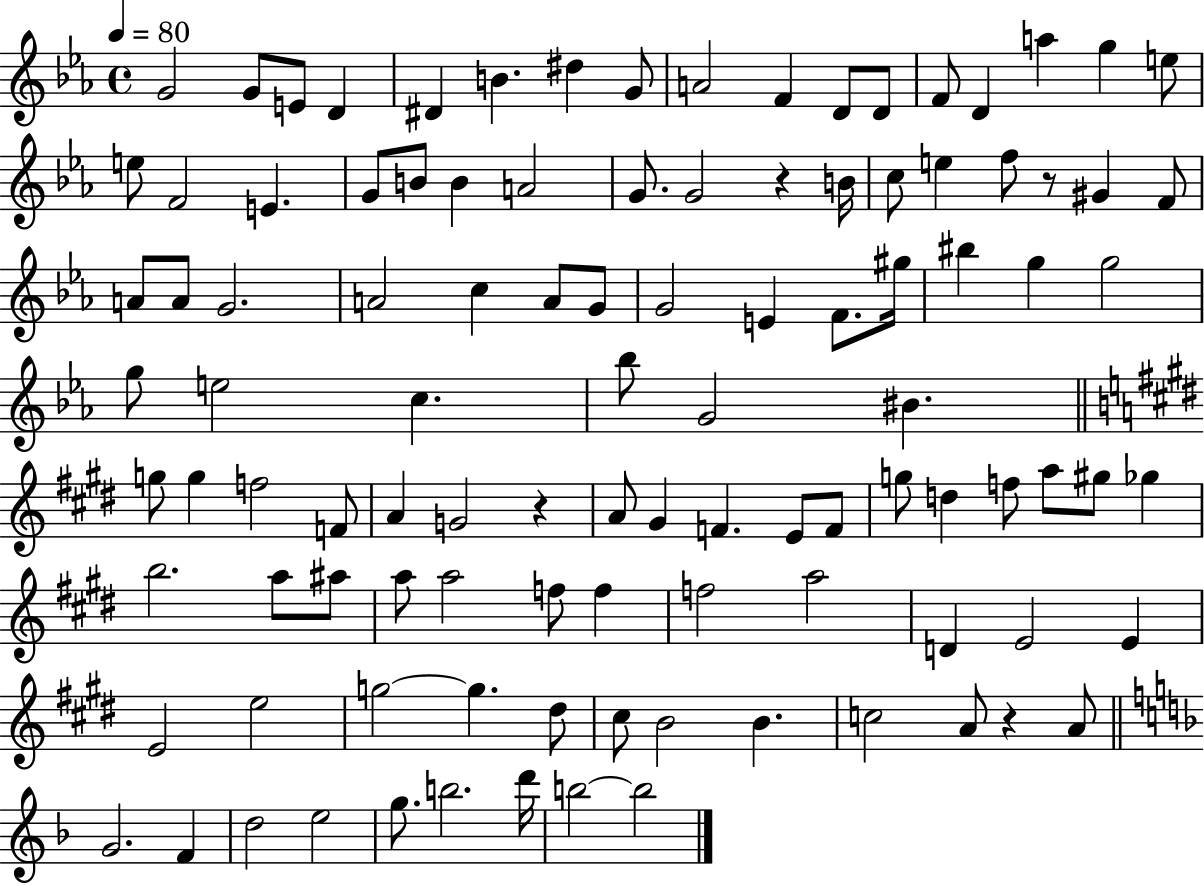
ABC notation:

X:1
T:
M:C
L:1/8
Q:1/4=80
K:Eb
G4 G =E D2 | ^D2 =B3 ^d2 G | =A4 F2 D D | F D2 =a2 g2 =e |
=e F4 =E3 | G =B =B2 =A4 | G3/2 G4 z2 =B/2 | c =e2 f z ^G2 F |
=A =A G6 | =A4 c2 =A G | G4 =E2 F3/2 ^g/2 | ^b2 g2 g4 |
g =e4 c3 | b G4 ^B3 ||
K:E
=g =g2 =f4 =F | A2 =G4 z2 | A G2 =F3 E =F | =g =d2 =f a ^g _g2 |
b6 a ^a | a a4 =f =f2 | =f4 a4 | =D2 E4 E2 |
E4 e4 | =g4- =g3 d | c B4 B3 | =c4 A z2 A ||
K:Dm
G6 F2 | d4 e4 | g3/2 =b6 d'/2 | =b4- =b4 |]